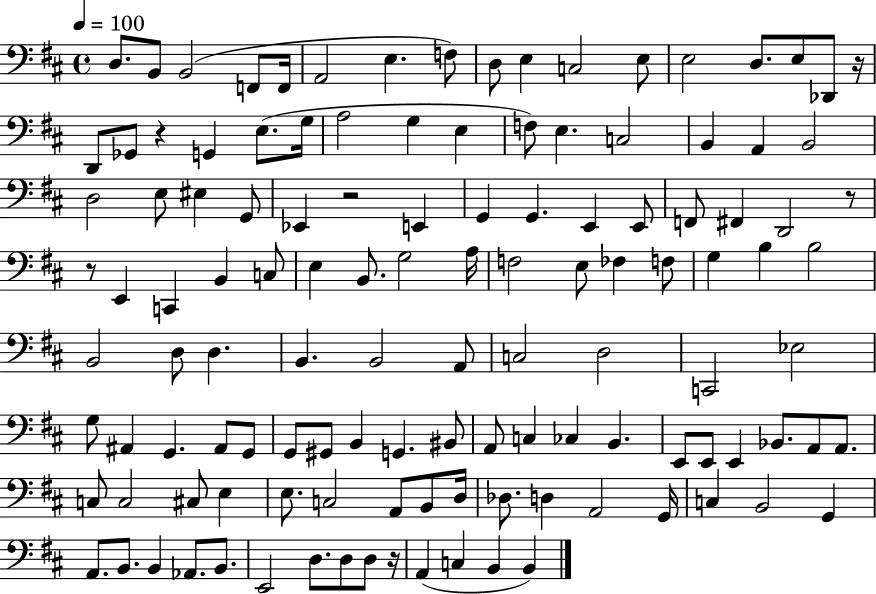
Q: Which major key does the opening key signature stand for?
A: D major